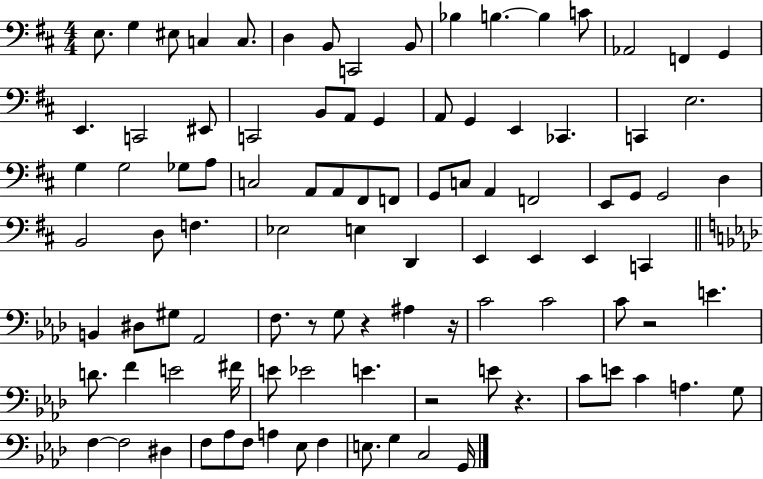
{
  \clef bass
  \numericTimeSignature
  \time 4/4
  \key d \major
  e8. g4 eis8 c4 c8. | d4 b,8 c,2 b,8 | bes4 b4.~ b4 c'8 | aes,2 f,4 g,4 | \break e,4. c,2 eis,8 | c,2 b,8 a,8 g,4 | a,8 g,4 e,4 ces,4. | c,4 e2. | \break g4 g2 ges8 a8 | c2 a,8 a,8 fis,8 f,8 | g,8 c8 a,4 f,2 | e,8 g,8 g,2 d4 | \break b,2 d8 f4. | ees2 e4 d,4 | e,4 e,4 e,4 c,4 | \bar "||" \break \key aes \major b,4 dis8 gis8 aes,2 | f8. r8 g8 r4 ais4 r16 | c'2 c'2 | c'8 r2 e'4. | \break d'8. f'4 e'2 fis'16 | e'8 ees'2 e'4. | r2 e'8 r4. | c'8 e'8 c'4 a4. g8 | \break f4~ f2 dis4 | f8 aes8 f8 a4 ees8 f4 | e8. g4 c2 g,16 | \bar "|."
}